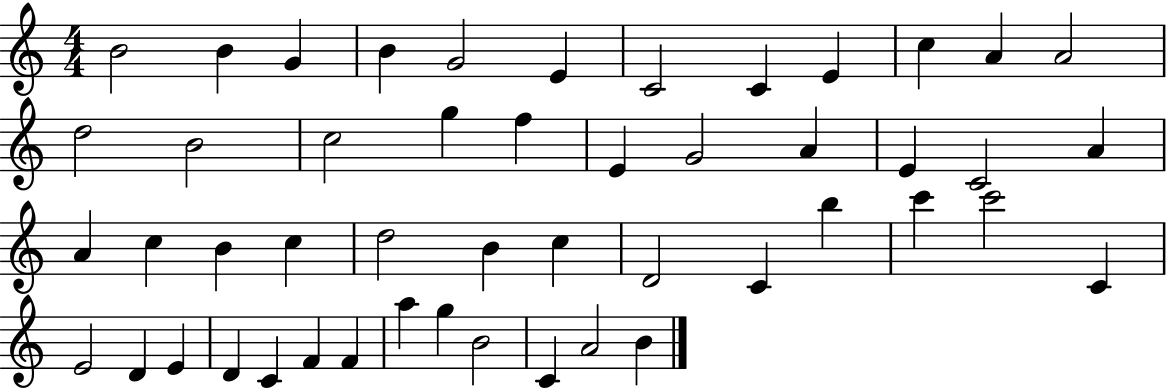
X:1
T:
M:4/4
L:1/8
K:C
B4 B2 G2 | B2 G4 E2 | C4 C2 E2 | c2 A2 A4 |
d4 B4 | c4 g2 f2 | E2 G4 A2 | E2 C4 A2 |
A2 c2 B2 c2 | d4 B2 c2 | D4 C2 b2 | c'2 c'4 C2 |
E4 D2 E2 | D2 C2 F2 F2 | a2 g2 B4 | C2 A4 B2 |]